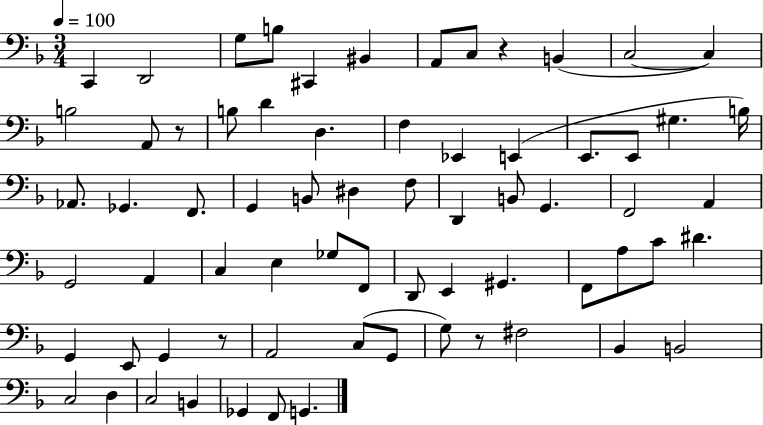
X:1
T:
M:3/4
L:1/8
Q:1/4=100
K:F clef=bass
C,,2 D,,4 | G, =B, ^C,,2 ^B,,2 | A,, C, z2 (=B,,2 | C,4- C,2) |
=B,4 A,, z | =B, D2 D,3 | F,2 _E,,2 (=E,,2 | E,,3/2 E,, ^G,3 =B,/2) |
_A,,3/2 _G,,3 F,,3/2 | G,,2 =B,, ^D,2 F, | D,,2 =B,, G,,3 | F,,4 A,,2 |
G,,4 A,,2 | C,2 E,2 _G, F,, | D,, E,,2 ^G,,3 | F,, A, C ^D3 |
G,,2 E,, G,,2 z | A,,4 (C, G,, | G,) z ^F,4 | B,,2 =B,,4 |
C,4 D,2 | C,4 =B,,2 | _G,,2 F,, =G,,3 |]